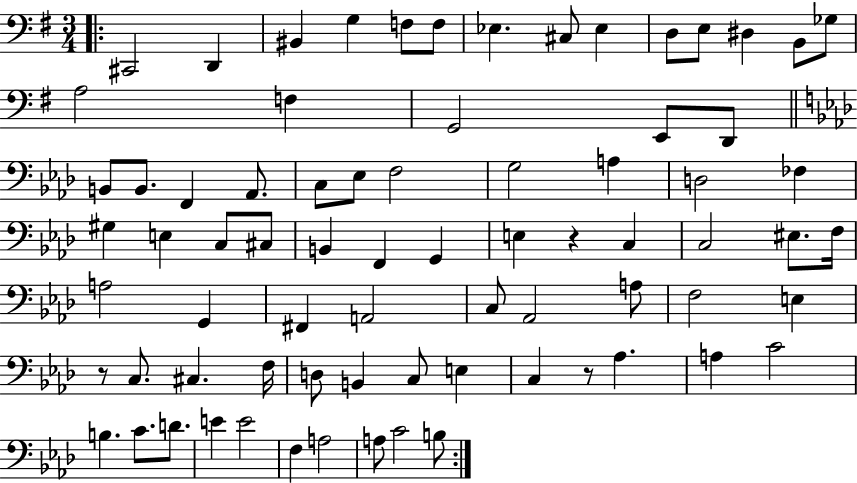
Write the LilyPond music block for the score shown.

{
  \clef bass
  \numericTimeSignature
  \time 3/4
  \key g \major
  \repeat volta 2 { \bar ".|:" cis,2 d,4 | bis,4 g4 f8 f8 | ees4. cis8 ees4 | d8 e8 dis4 b,8 ges8 | \break a2 f4 | g,2 e,8 d,8 | \bar "||" \break \key aes \major b,8 b,8. f,4 aes,8. | c8 ees8 f2 | g2 a4 | d2 fes4 | \break gis4 e4 c8 cis8 | b,4 f,4 g,4 | e4 r4 c4 | c2 eis8. f16 | \break a2 g,4 | fis,4 a,2 | c8 aes,2 a8 | f2 e4 | \break r8 c8. cis4. f16 | d8 b,4 c8 e4 | c4 r8 aes4. | a4 c'2 | \break b4. c'8. d'8. | e'4 e'2 | f4 a2 | a8 c'2 b8 | \break }
}